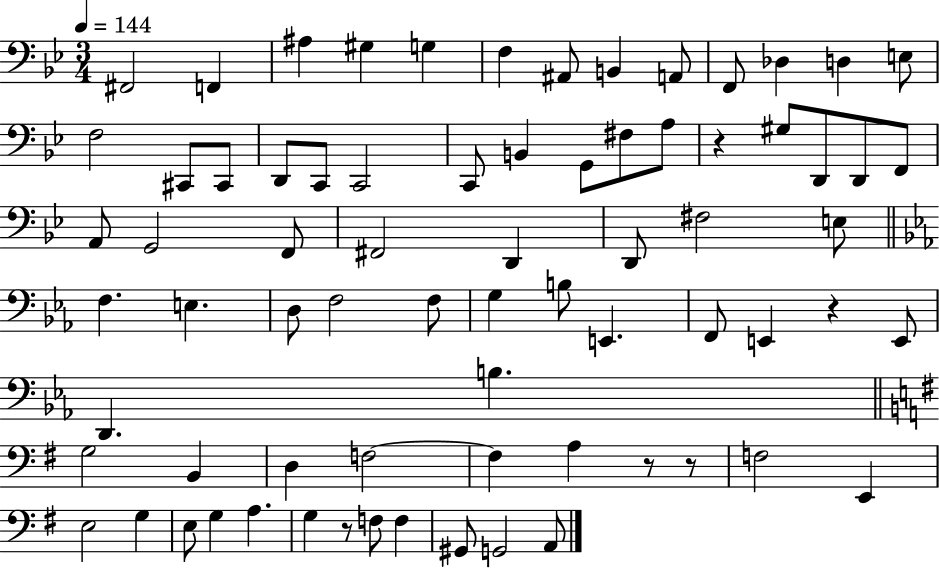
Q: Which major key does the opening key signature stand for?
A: Bb major